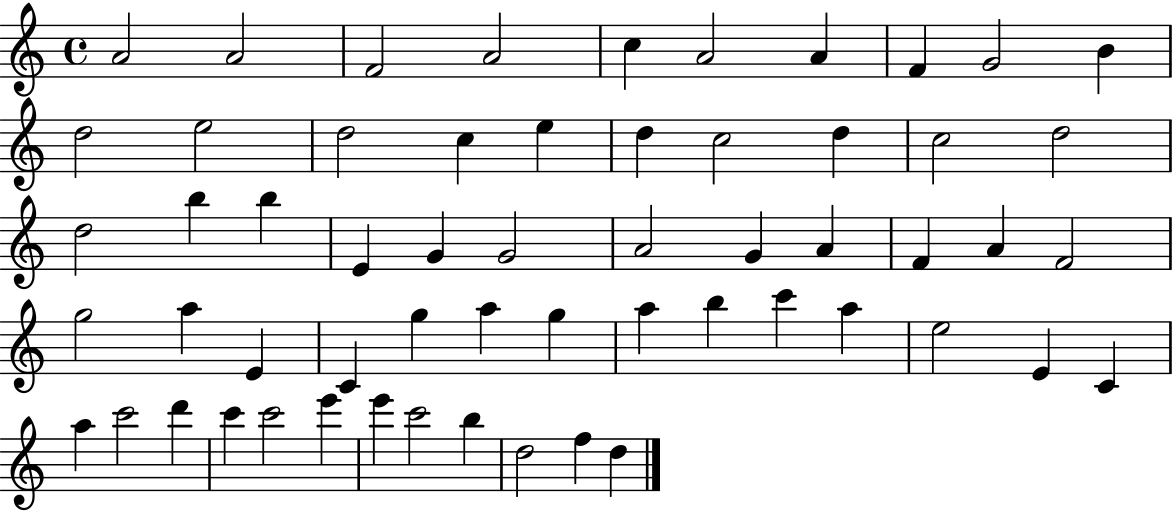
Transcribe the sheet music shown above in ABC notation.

X:1
T:
M:C
L:1/8
K:C
A4 A4 | F4 A4 | c2 A4 A2 | F2 G4 B2 |
d4 e4 | d4 c2 e2 | d2 c4 d2 | c4 d4 |
d4 b2 b2 | E2 G2 G4 | A4 G2 A2 | F2 A2 F4 |
g4 a2 E2 | C2 g2 a2 g2 | a2 b2 c'2 a2 | e4 E2 C2 |
a2 c'4 d'2 | c'2 c'4 e'2 | e'2 c'4 b2 | d4 f2 d2 |]